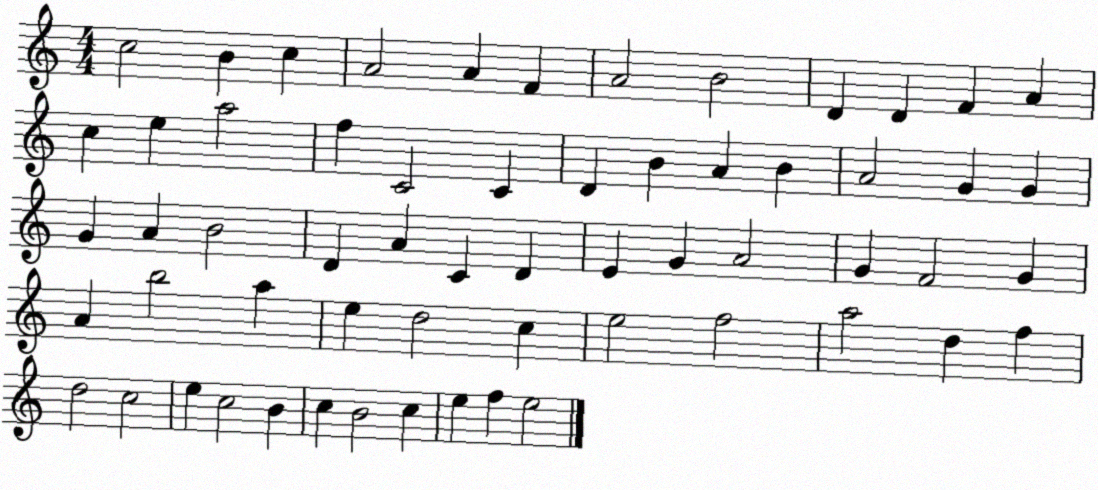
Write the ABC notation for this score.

X:1
T:
M:4/4
L:1/8
K:C
c4 B2 c2 | A4 A2 F2 | A4 B4 | D2 D2 F2 A2 |
c2 e2 a4 | f2 C4 C2 | D2 B2 A2 B2 | A4 G2 G2 |
G2 A2 B4 | D2 A2 C2 D2 | E2 G2 A4 | G2 F4 G2 |
A2 b4 a2 | e2 d4 c2 | e4 f4 | a4 d2 f2 |
d4 c4 | e2 c4 B2 | c2 B4 c2 | e2 f2 e4 |]